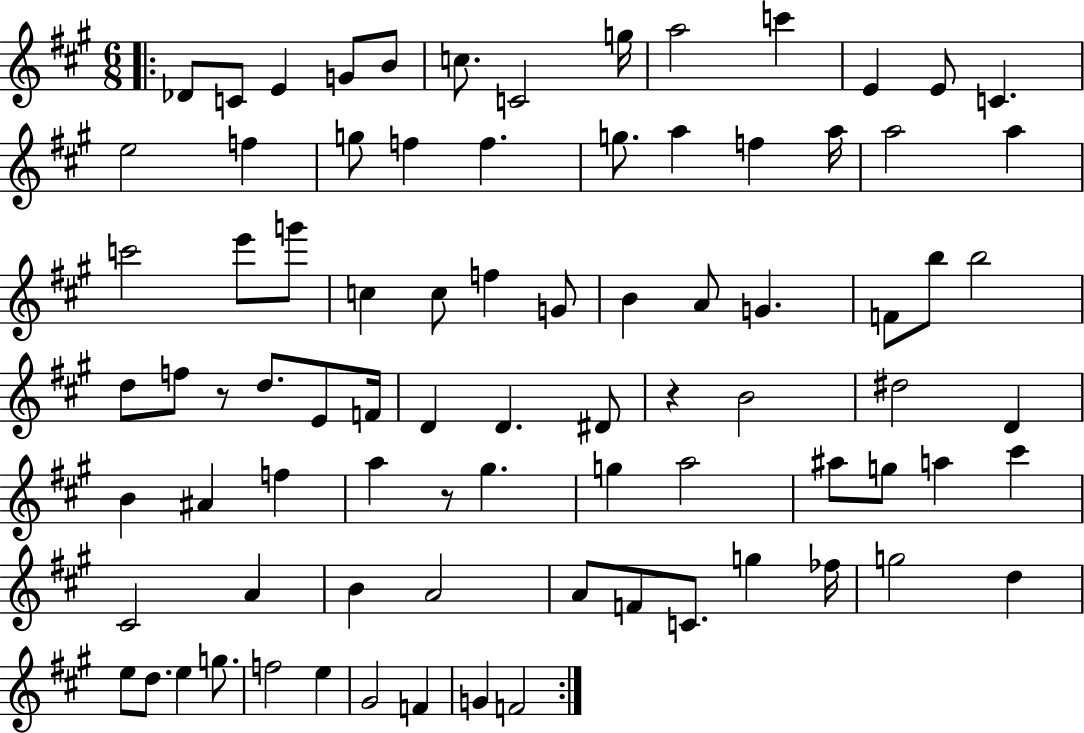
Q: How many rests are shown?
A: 3